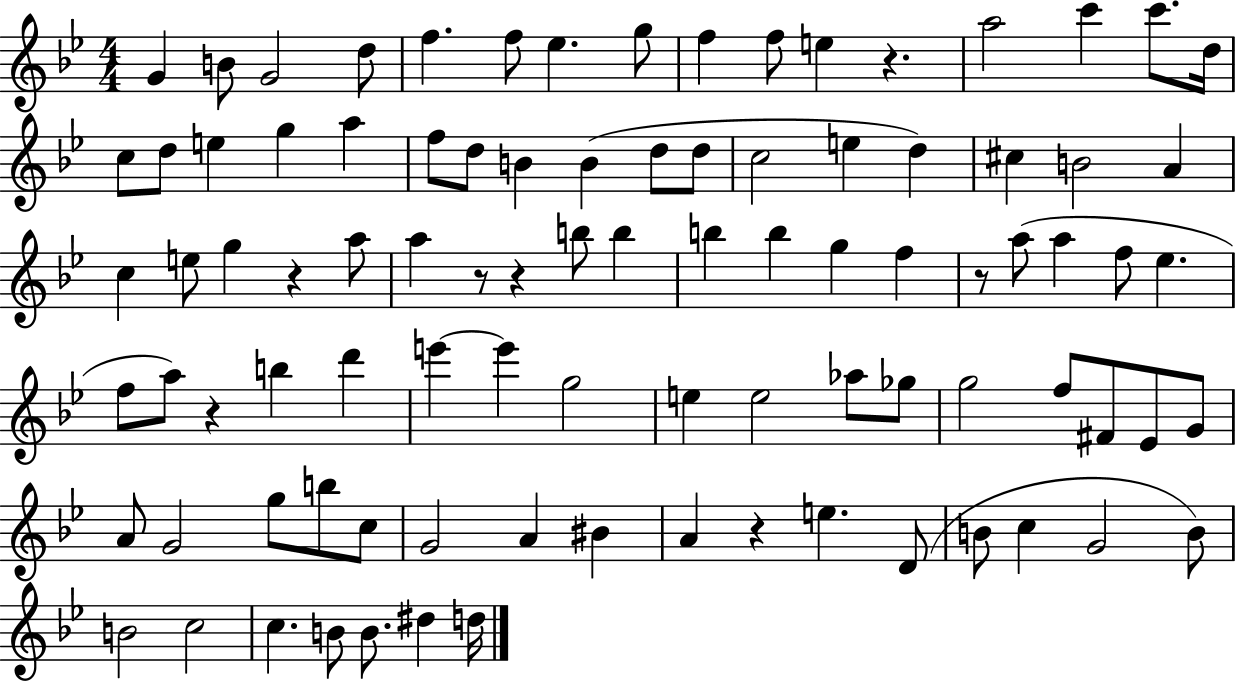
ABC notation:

X:1
T:
M:4/4
L:1/8
K:Bb
G2 =B G4 d | f3 f e3 g | f2 f =e2 z3 | a4 c'2 c'3/2 d/2 |
c d =e2 g2 a2 | f d =B2 (=B2 d d | c4 =e2 d2) | ^c2 =B4 A2 |
c2 =e g2 z2 a | a2 z z2 =b =b2 | =b2 =b2 g2 f2 | z (a a2 f e3 |
f a) z2 =b2 d'2 | =e'2- =e'2 g4 | =e2 =e4 _a _g | g4 f ^F E G |
A G4 g =b c | G4 A2 ^B2 | A2 z2 =e3 (D | =B c2 G4 =B) |
=B4 c4 | c3 =B =B3/2 ^d2 =d/2 |]